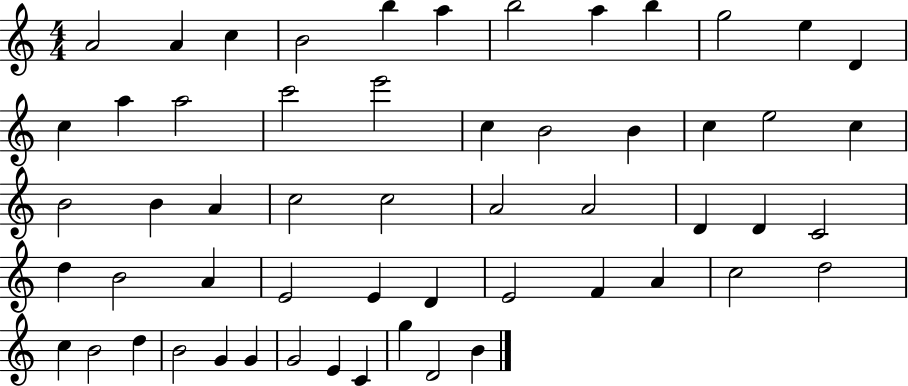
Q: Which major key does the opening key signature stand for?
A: C major